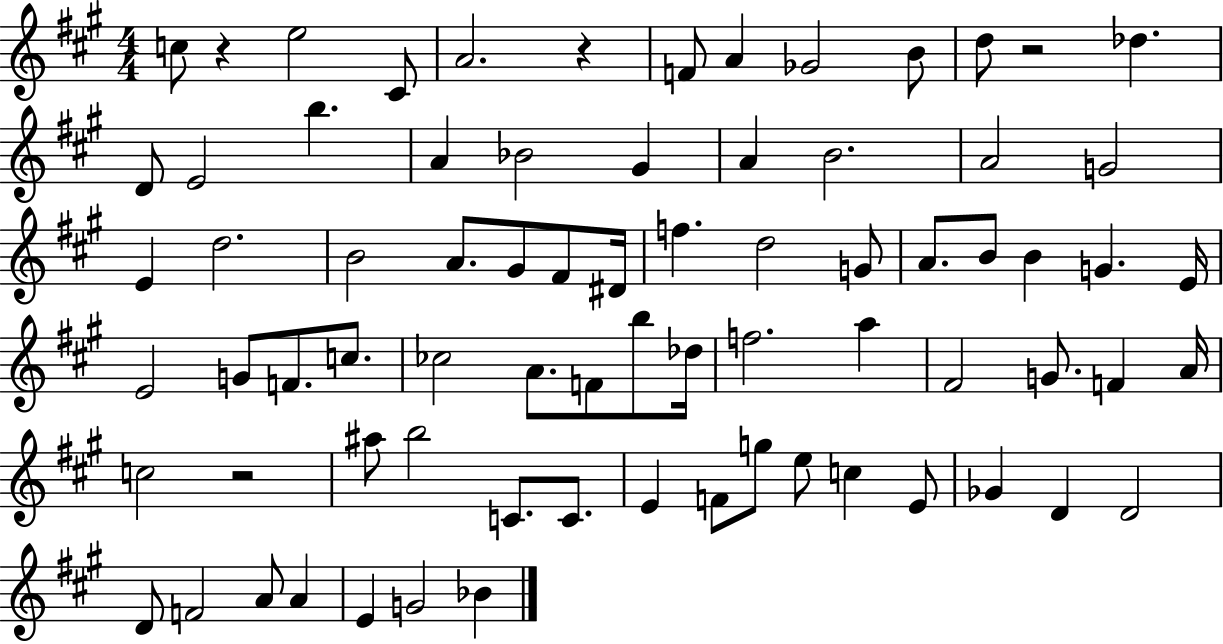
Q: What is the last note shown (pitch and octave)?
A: Bb4